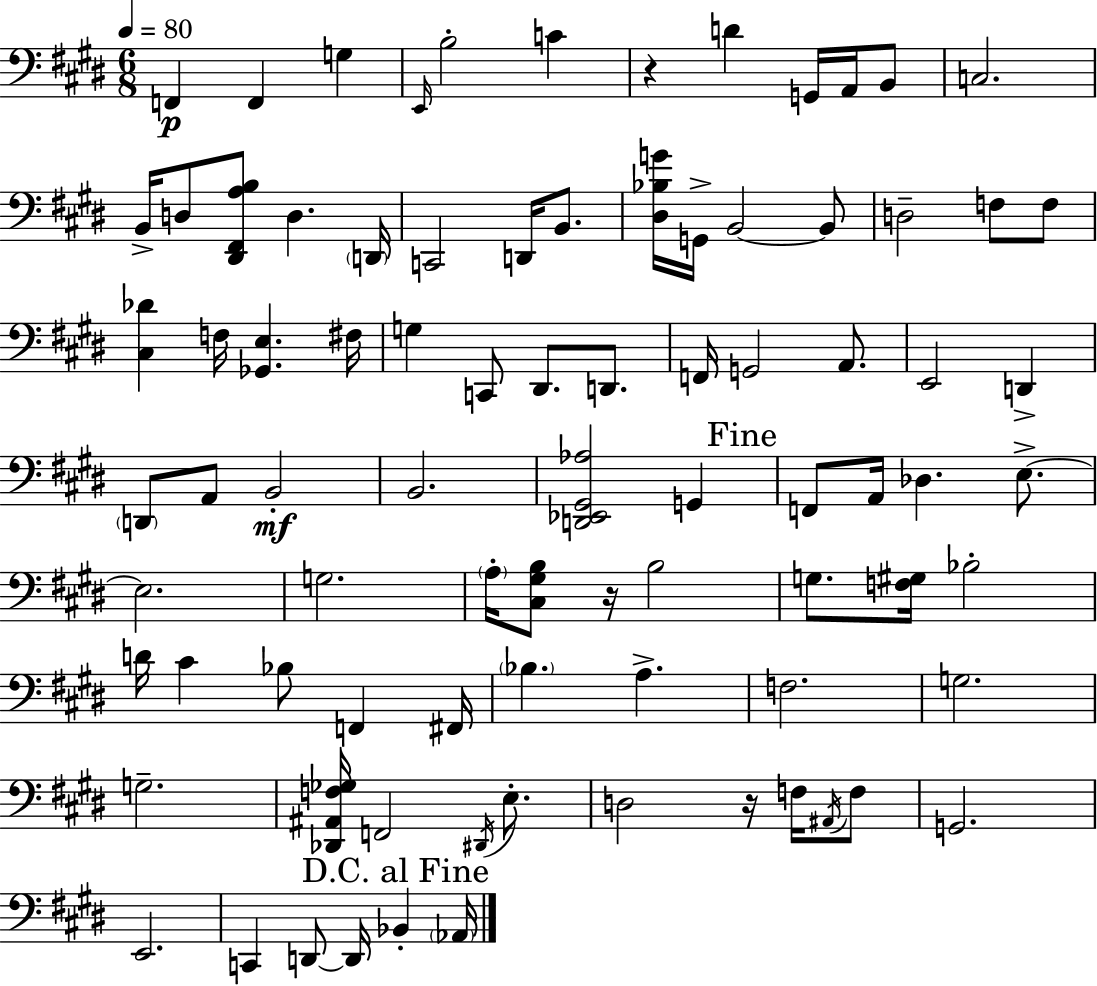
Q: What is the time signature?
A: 6/8